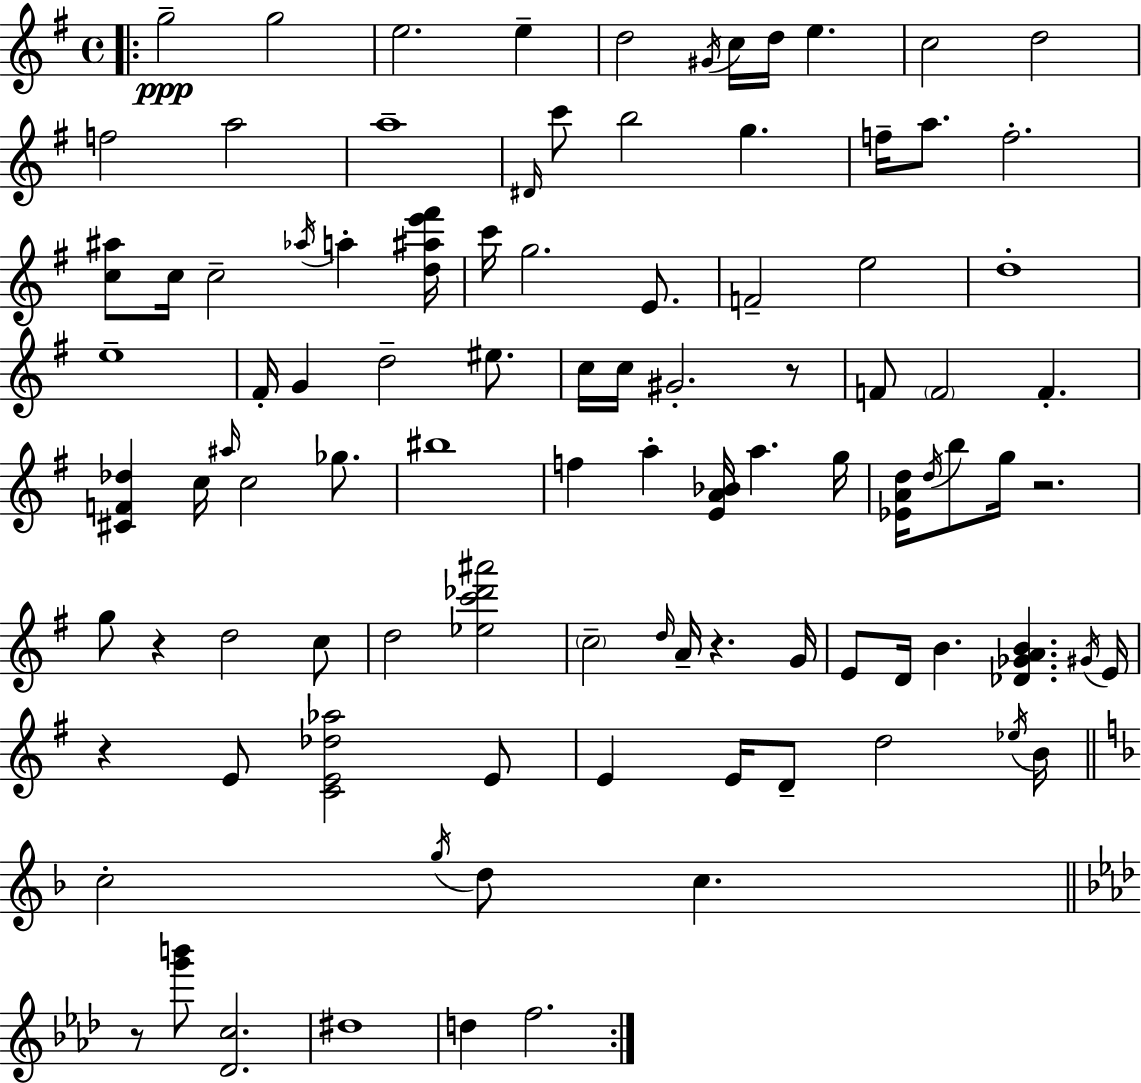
X:1
T:
M:C
L:1/8
K:Em
|: !ppp!!tenuto!g4 g4 | e6 !tenuto!e2 | d4 {/^G/2} c/2 d/2 e3 | c4 d4 |
=f4 a4 | !tenuto!a8 | {^D/2} c' b4 g3 | !tenuto!=f/2 a3/2 .=f6 |
[c^a] c/2 !tenuto!c4 {/_a/2} .=a2 [d^ae'f']/2 | c'/2 g6 E3/2 | !tenuto!=F4 e4 | .d8 |
!tenuto!e8 | .F/2 G2 !tenuto!d4 ^e3/2 | c/2 c/2 .^G6 z | =F =F4 .=F3 |
[^C=F_d]2 =c/2 {^a/2} =c4 _g3/2 | ^b8 | =f2 .a2 [EA_B]/2 a3 g/2 | [_EAd]/2 {/d/2} b g/2 z6 |
g z2 d4 c | d4 [_ec'_d'^a']4 | !tenuto!c4 {d/2} !tenuto!A/2 z3 G/2 | E D/2 B3 [_D_GAB]3 {/^G/2} E/2 |
z2 E [CE_d_a]4 E | E2 E/2 !tenuto!D d4 {/_e/2} B/2 ||
K:F
.c4 {/g/2} d c3 ||
K:Fm
z [g'=b'] [Dc]6 | ^d8 | =d2 f6 :|